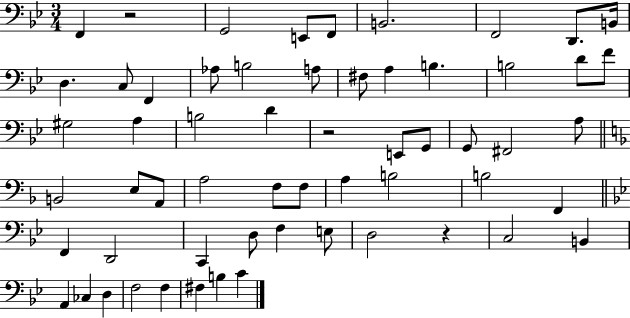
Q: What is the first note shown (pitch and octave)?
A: F2